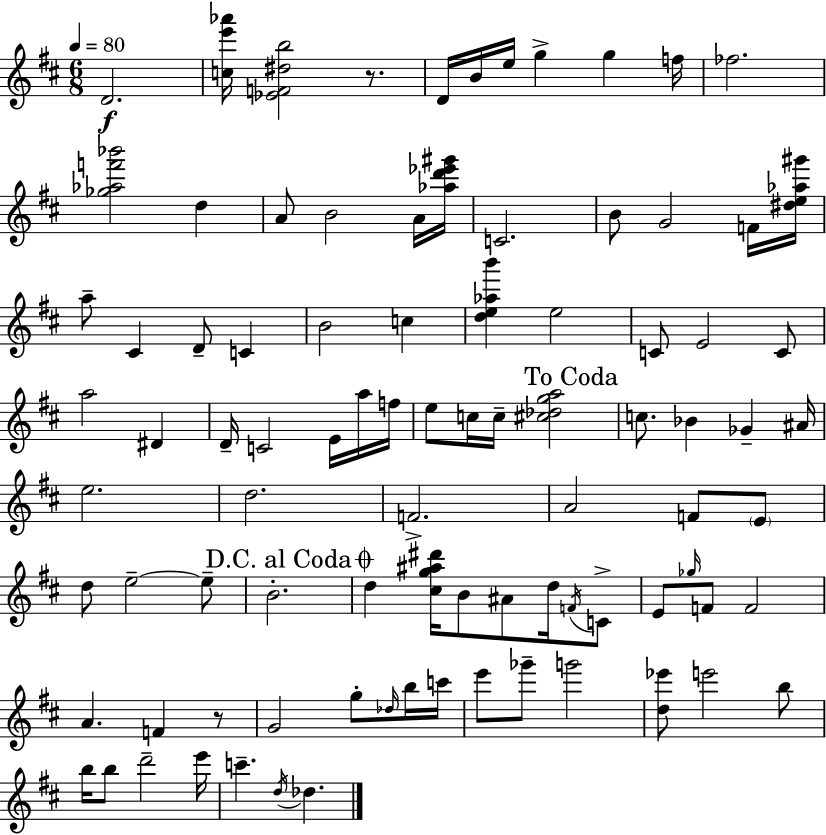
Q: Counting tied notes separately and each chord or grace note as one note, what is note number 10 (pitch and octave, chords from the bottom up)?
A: Fb5